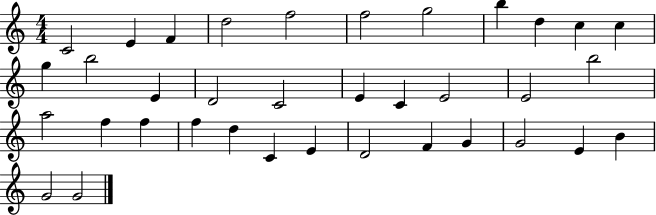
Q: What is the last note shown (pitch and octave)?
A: G4